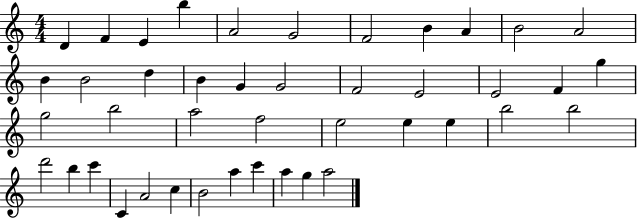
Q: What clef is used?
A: treble